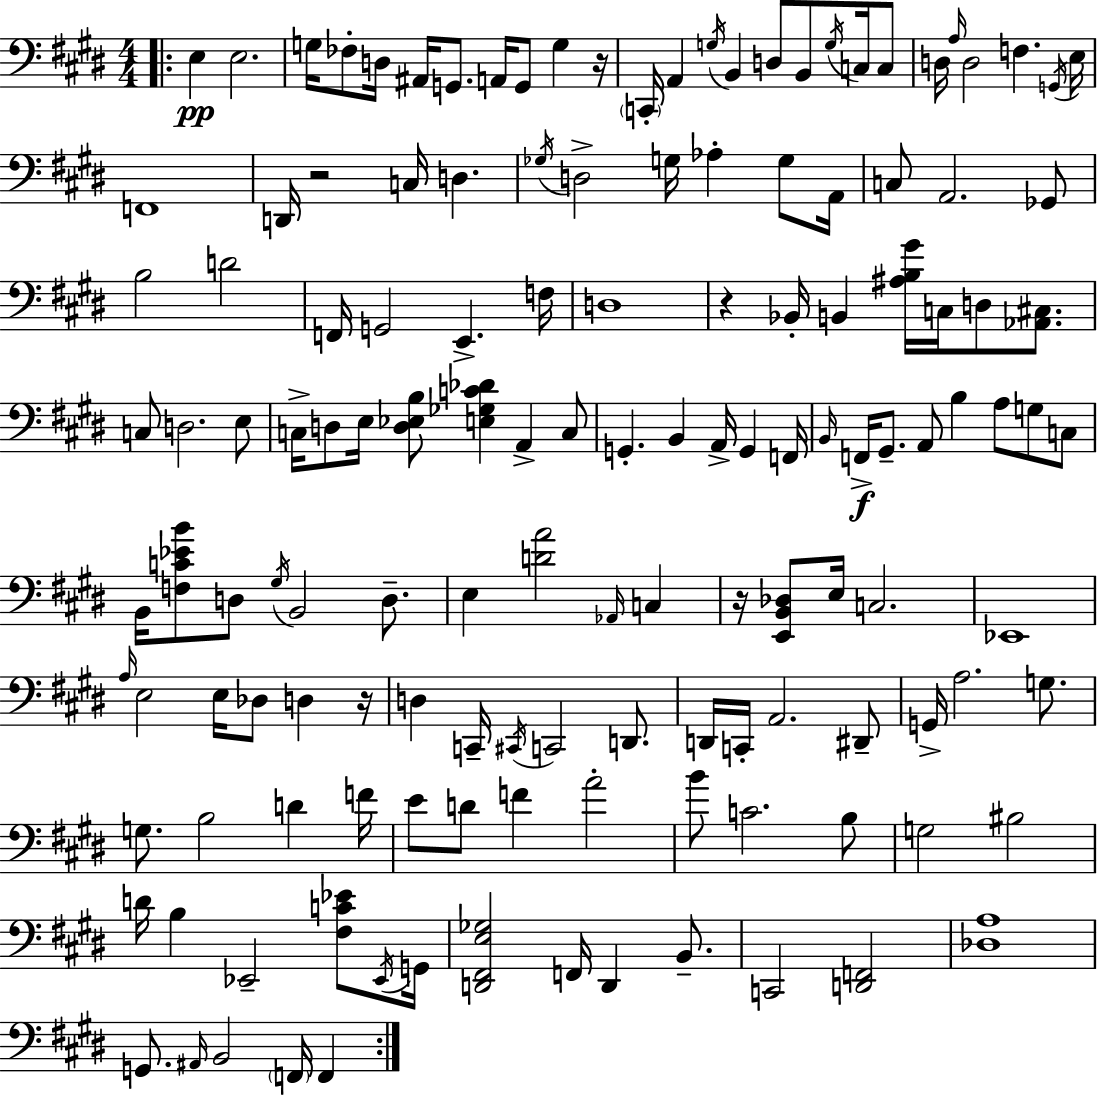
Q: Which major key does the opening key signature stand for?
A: E major